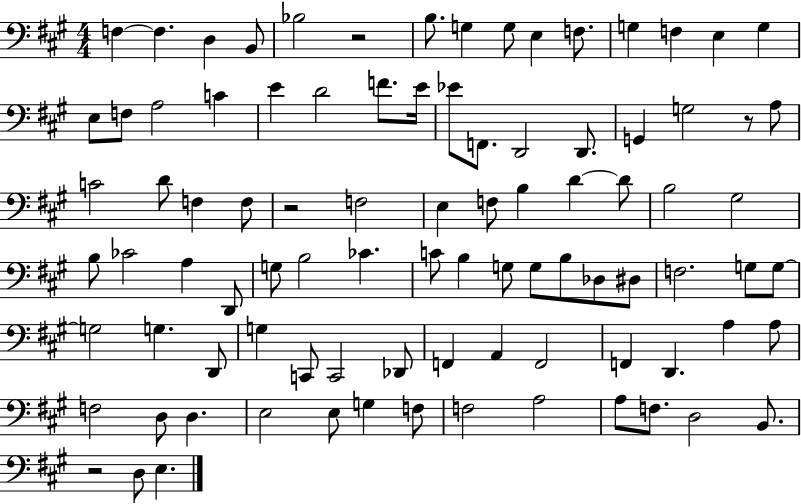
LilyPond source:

{
  \clef bass
  \numericTimeSignature
  \time 4/4
  \key a \major
  f4~ f4. d4 b,8 | bes2 r2 | b8. g4 g8 e4 f8. | g4 f4 e4 g4 | \break e8 f8 a2 c'4 | e'4 d'2 f'8. e'16 | ees'8 f,8. d,2 d,8. | g,4 g2 r8 a8 | \break c'2 d'8 f4 f8 | r2 f2 | e4 f8 b4 d'4~ d'8 | b2 gis2 | \break b8 ces'2 a4 d,8 | g8 b2 ces'4. | c'8 b4 g8 g8 b8 des8 dis8 | f2. g8 g8~ | \break g2 g4. d,8 | g4 c,8 c,2 des,8 | f,4 a,4 f,2 | f,4 d,4. a4 a8 | \break f2 d8 d4. | e2 e8 g4 f8 | f2 a2 | a8 f8. d2 b,8. | \break r2 d8 e4. | \bar "|."
}